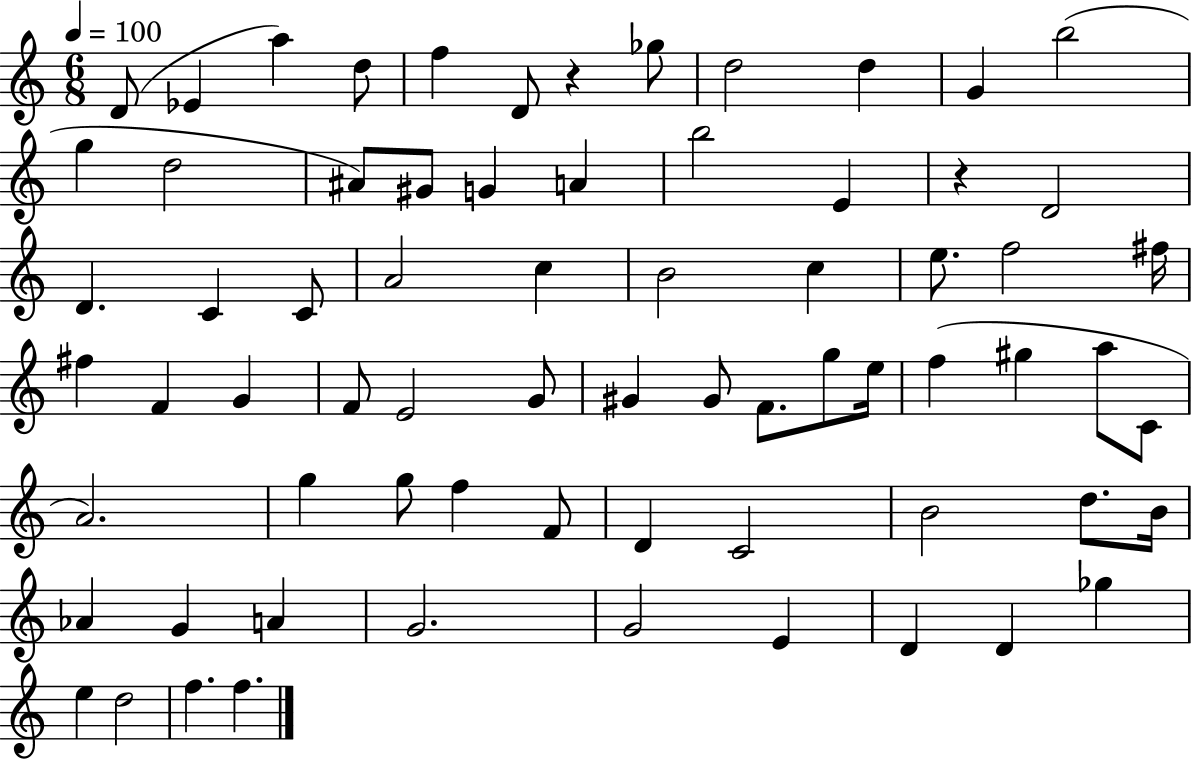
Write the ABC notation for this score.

X:1
T:
M:6/8
L:1/8
Q:1/4=100
K:C
(D _E2 a2) d | f2 D z2 _g | d4 d2 | G2 (b4 |
g2 d4 | ^A) ^G =G2 =A2 | b4 E2 | z2 D4 |
D3 C2 C | A4 c2 | B4 c2 | e3/2 f4 ^f/2 |
^f2 =F2 G2 | F E4 G | ^G2 ^G F3/2 =g e/2 | (f2 ^g2 a C |
A6) | g2 g f2 F | D2 C4 | B4 d3/2 B/2 |
_A2 G2 =A2 | G6 | G4 E2 | D2 D2 _g2 |
e2 d4 | f3 f3 |]